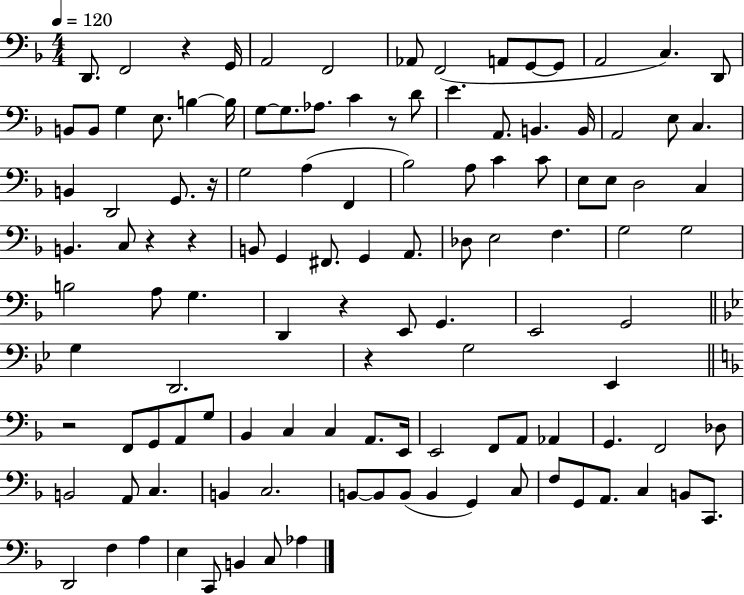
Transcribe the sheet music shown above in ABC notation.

X:1
T:
M:4/4
L:1/8
Q:1/4=120
K:F clef=bass
D,,3/2 F,,4 z2 G,,/2 | A,,4 F,,4 | _A,, (F,,4 =A,, G,,- G,, | A,,4 C,3) D,, |
=B,, =B,, G,2 E,3/2 =B,2- =B,/2 | G,- G,3/2 _A,3/2 C2 z D | E3 A,,3/2 =B,,3 =B,,/2 | A,,4 E, C,3 |
=B,,2 D,,4 G,,3/2 z/2 | G,4 (A,2 F,,2 | B,4) A, C2 C | E, E, D,4 C,2 |
=B,,3 C, z2 z2 | =B,, G,,2 ^F,,3/2 G,,2 A,,3/2 | _D, E,4 F,3 | G,4 G,4 |
=B,4 A, G,3 | D,,2 z2 E,, G,,3 | E,,4 G,,4 ||
K:Bb clef=bass
G,2 D,,6 | z2 G,4 E,,2 ||
K:Dm clef=bass
z4 F,, G,, A,, G, | B,,2 C,2 C,2 A,,3/2 E,,/2 | E,,4 F,, A,, _A,,2 | G,,3 F,,4 _D, |
=B,,4 A,, C,3 | =B,,2 C,6 | =B,,- =B,, (=B,, =B,,2 G,,2) C, | F, G,, A,,3/2 C,2 =B,, C,,3/2 |
D,,4 F,2 A,2 | E,2 C,, =B,,2 C, _A,2 |]